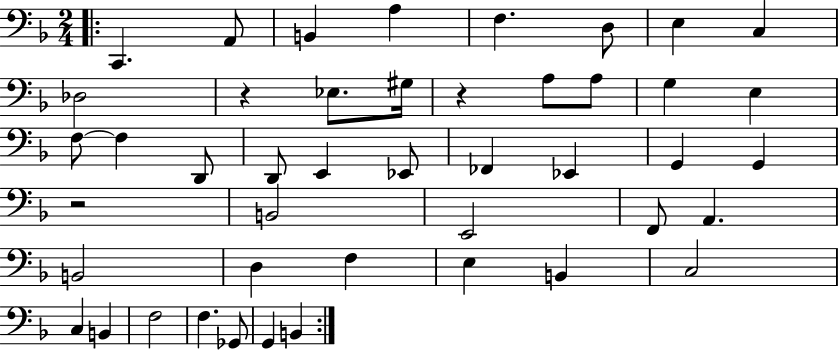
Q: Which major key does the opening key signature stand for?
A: F major